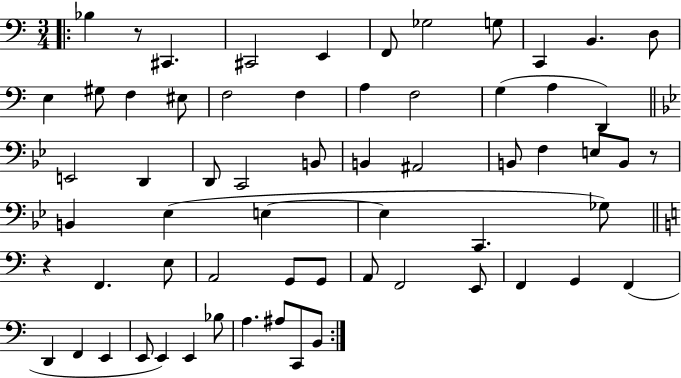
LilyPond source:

{
  \clef bass
  \numericTimeSignature
  \time 3/4
  \key c \major
  \repeat volta 2 { \bar ".|:" bes4 r8 cis,4. | cis,2 e,4 | f,8 ges2 g8 | c,4 b,4. d8 | \break e4 gis8 f4 eis8 | f2 f4 | a4 f2 | g4( a4 d,4) | \break \bar "||" \break \key bes \major e,2 d,4 | d,8 c,2 b,8 | b,4 ais,2 | b,8 f4 e8 b,8 r8 | \break b,4 ees4( e4~ | e4 c,4. ges8) | \bar "||" \break \key a \minor r4 f,4. e8 | a,2 g,8 g,8 | a,8 f,2 e,8 | f,4 g,4 f,4( | \break d,4 f,4 e,4 | e,8 e,4) e,4 bes8 | a4. ais8 c,8 b,8 | }
}